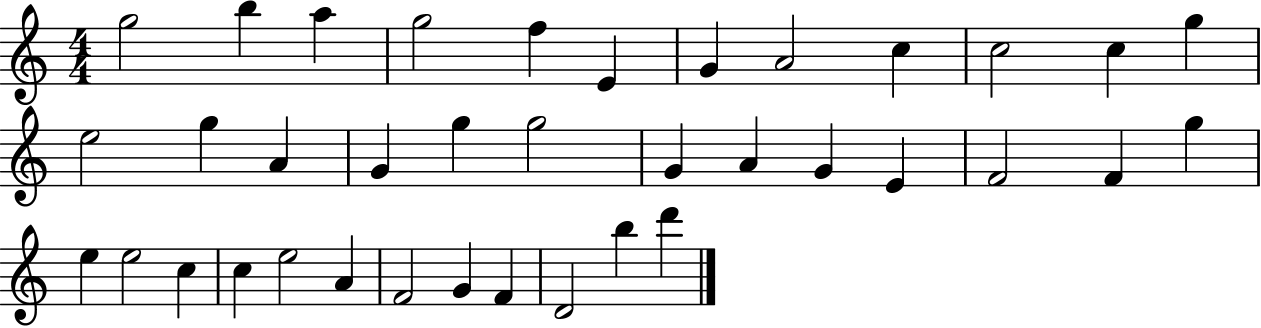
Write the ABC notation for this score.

X:1
T:
M:4/4
L:1/8
K:C
g4 b2 a2 | g4 f2 E2 | G2 A4 c2 | c4 c2 g2 |
e4 g2 A2 | G2 g2 g4 | G2 A2 G2 E2 | F4 F2 g2 |
e2 e4 c2 | c2 e4 A2 | F4 G2 F2 | D4 b2 d'2 |]